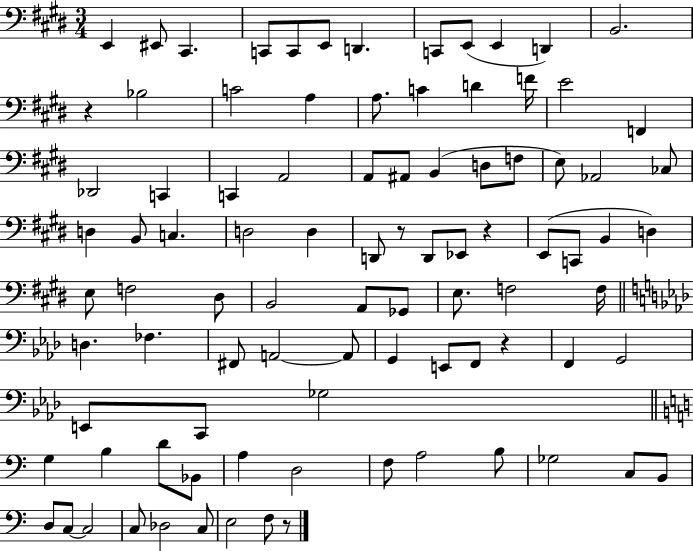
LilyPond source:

{
  \clef bass
  \numericTimeSignature
  \time 3/4
  \key e \major
  e,4 eis,8 cis,4. | c,8 c,8 e,8 d,4. | c,8 e,8( e,4 d,4) | b,2. | \break r4 bes2 | c'2 a4 | a8. c'4 d'4 f'16 | e'2 f,4 | \break des,2 c,4 | c,4 a,2 | a,8 ais,8 b,4( d8 f8 | e8) aes,2 ces8 | \break d4 b,8 c4. | d2 d4 | d,8 r8 d,8 ees,8 r4 | e,8( c,8 b,4 d4) | \break e8 f2 dis8 | b,2 a,8 ges,8 | e8. f2 f16 | \bar "||" \break \key f \minor d4. fes4. | fis,8 a,2~ a,8 | g,4 e,8 f,8 r4 | f,4 g,2 | \break e,8 c,8 ges2 | \bar "||" \break \key c \major g4 b4 d'8 bes,8 | a4 d2 | f8 a2 b8 | ges2 c8 b,8 | \break d8 c8~ c2 | c8 des2 c8 | e2 f8 r8 | \bar "|."
}